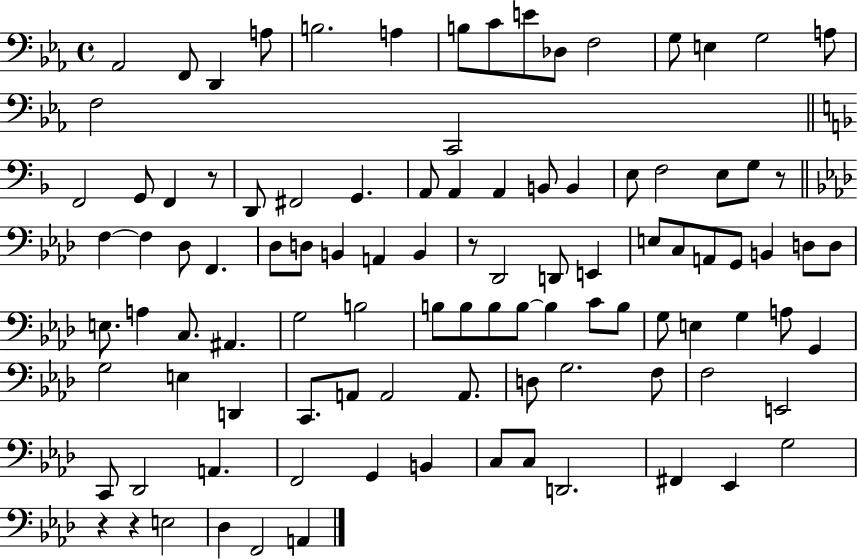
Ab2/h F2/e D2/q A3/e B3/h. A3/q B3/e C4/e E4/e Db3/e F3/h G3/e E3/q G3/h A3/e F3/h C2/h F2/h G2/e F2/q R/e D2/e F#2/h G2/q. A2/e A2/q A2/q B2/e B2/q E3/e F3/h E3/e G3/e R/e F3/q F3/q Db3/e F2/q. Db3/e D3/e B2/q A2/q B2/q R/e Db2/h D2/e E2/q E3/e C3/e A2/e G2/e B2/q D3/e D3/e E3/e. A3/q C3/e. A#2/q. G3/h B3/h B3/e B3/e B3/e B3/e B3/q C4/e B3/e G3/e E3/q G3/q A3/e G2/q G3/h E3/q D2/q C2/e. A2/e A2/h A2/e. D3/e G3/h. F3/e F3/h E2/h C2/e Db2/h A2/q. F2/h G2/q B2/q C3/e C3/e D2/h. F#2/q Eb2/q G3/h R/q R/q E3/h Db3/q F2/h A2/q